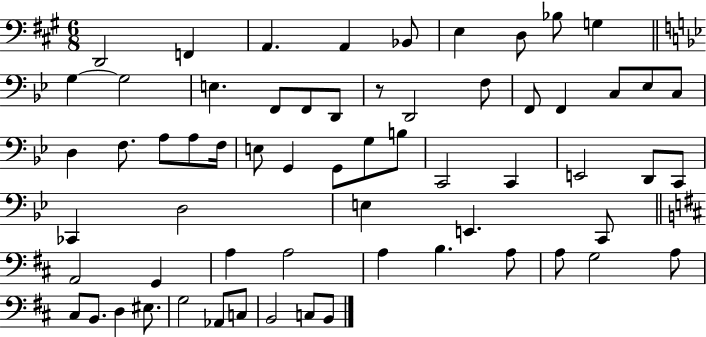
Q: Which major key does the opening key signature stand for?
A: A major